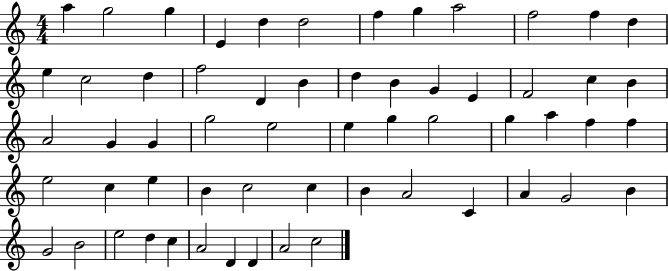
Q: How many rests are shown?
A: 0